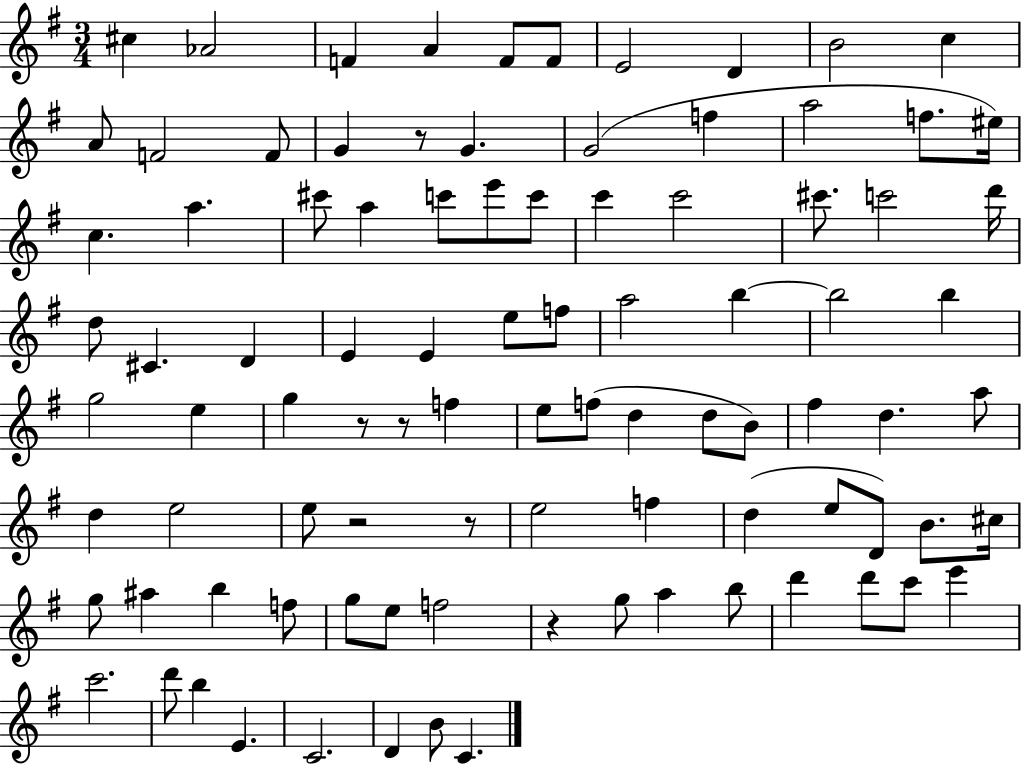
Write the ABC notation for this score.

X:1
T:
M:3/4
L:1/8
K:G
^c2 _A4 | =F2 A2 =F =F | E4 D2 | B4 c2 |
A =F4 =F | G2 z G3 | (G4 =f2 | a4 =f3/2 ^e/2) |
c3 a3 | ^c' a2 =c' e' =c' | c'2 c'4 | ^c'3/2 =c'4 d'/2 |
d ^C3 D2 | E2 E2 e =f | a4 b2- | b4 b2 |
g4 e2 | g2 z z =f2 | e (=f d2 d B) | f2 d3 a |
d2 e4 | e z4 z | e4 =f2 | (d2 e D) B3/2 ^c/2 |
g ^a2 b2 =f | g e =f4 | z2 g a2 b | d'2 d' c' e'2 |
c'6 | d' b2 E3 | C6 | D2 B C3 |]